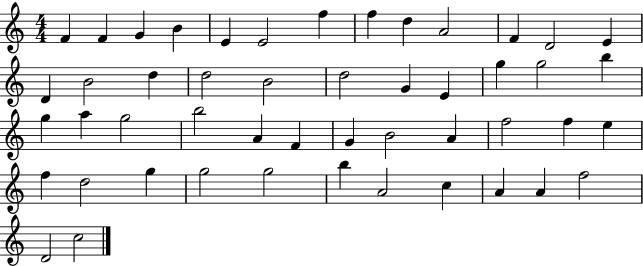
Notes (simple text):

F4/q F4/q G4/q B4/q E4/q E4/h F5/q F5/q D5/q A4/h F4/q D4/h E4/q D4/q B4/h D5/q D5/h B4/h D5/h G4/q E4/q G5/q G5/h B5/q G5/q A5/q G5/h B5/h A4/q F4/q G4/q B4/h A4/q F5/h F5/q E5/q F5/q D5/h G5/q G5/h G5/h B5/q A4/h C5/q A4/q A4/q F5/h D4/h C5/h